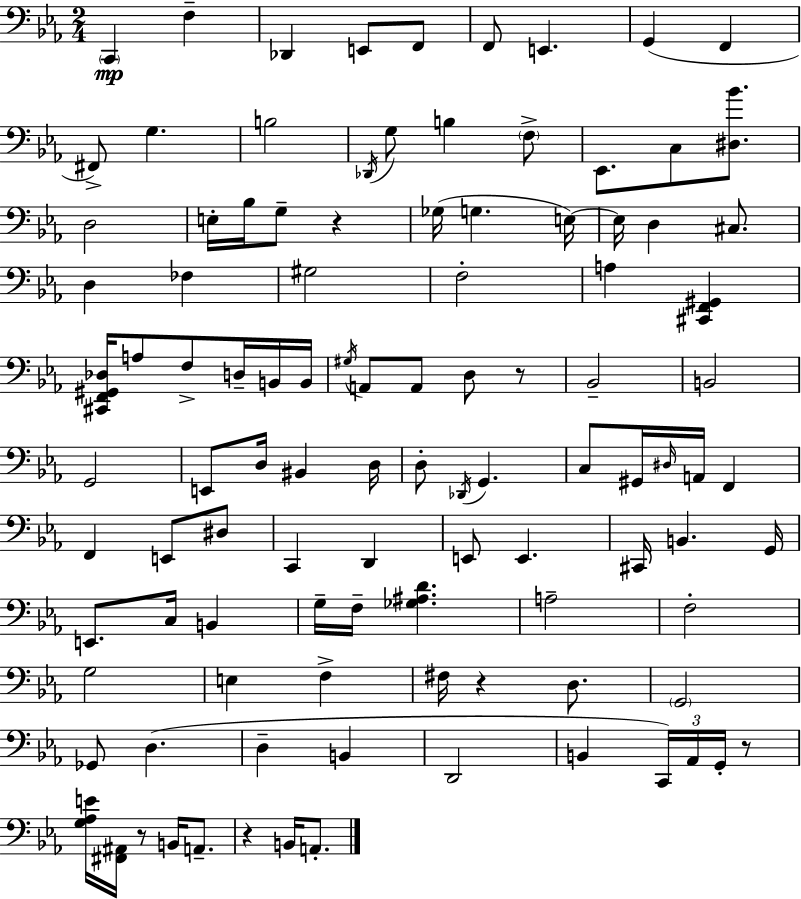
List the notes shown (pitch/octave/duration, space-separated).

C2/q F3/q Db2/q E2/e F2/e F2/e E2/q. G2/q F2/q F#2/e G3/q. B3/h {Db2/s} G3/e B3/q F3/e Eb2/e. C3/e [D#3,Bb4]/e. D3/h E3/s Bb3/s G3/e R/q Gb3/s G3/q. E3/s E3/s D3/q C#3/e. D3/q Fb3/q G#3/h F3/h A3/q [C#2,F2,G#2]/q [C#2,F2,G#2,Db3]/s A3/e F3/e D3/s B2/s B2/s {G#3/s} A2/e A2/e D3/e R/e Bb2/h B2/h G2/h E2/e D3/s B#2/q D3/s D3/e {Db2/s} G2/q. C3/e G#2/s {D#3/s} A2/s F2/q F2/q E2/e D#3/e C2/q D2/q E2/e E2/q. C#2/s B2/q. G2/s E2/e. C3/s B2/q G3/s F3/s [Gb3,A#3,D4]/q. A3/h F3/h G3/h E3/q F3/q F#3/s R/q D3/e. G2/h Gb2/e D3/q. D3/q B2/q D2/h B2/q 3(C2/s Ab2/s G2/s) R/e [G3,Ab3,E4]/s [F#2,A#2]/s R/e B2/s A2/e. R/q B2/s A2/e.